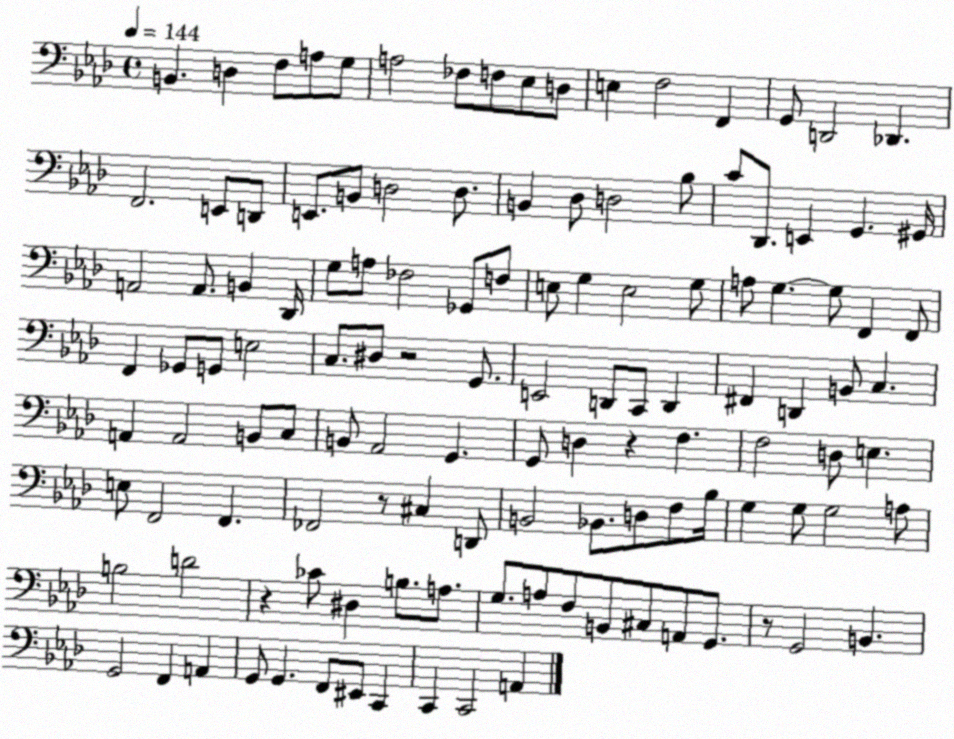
X:1
T:
M:C
L:1/8
Q:1/4=144
K:Ab clef=bass
=B,,3 =D,2 F, =A, G, | =A,4 _F, =F, E, =D, | =E,2 F,4 F,,2 | G,, =D,,4 _D,,3 |
F,,6 =E,, =D,, | =E,,3/2 =B,, =D,4 =D,3/2 | =B,,2 D, =D,4 _B, | C D,,3/2 =E,,2 G,,3 ^G,,/2 |
=A,,4 =A,,3/2 =B,,2 D,,/2 | G, =A, _F,4 _G,, =F, | =E, G,2 =E,4 G, | =A, G,3- G, F,,2 F,, |
F,,2 _G,, =G,, =E,4 | C,3/2 ^D, z4 G,,3/2 | =E,,4 =D,, C,, =D,,2 | ^F,,2 =D,,2 =B,, C,3 |
=A,,2 =A,,4 =B,, C, | =B,, A,,4 G,,3 | G,, =D,2 z2 F,3 | F,4 =D, =E,3 |
=E, F,,4 F,,3 | _F,,4 z ^C,2 =D,, | =B,,4 _B,,3/2 =D, F, _B,/2 | G,2 G, G,4 =A, |
=B,4 =D4 | z2 _C ^D,2 =B,3/2 =A,3/2 | G,3/2 =A, F, =B,, ^C, =A,, G,,3/2 | z G,,4 =B,,3 |
G,,4 F,,2 =A,,2 | G,, G,,3 F,, ^E,, C,,2 | C,,2 C,,4 =A,,2 |]